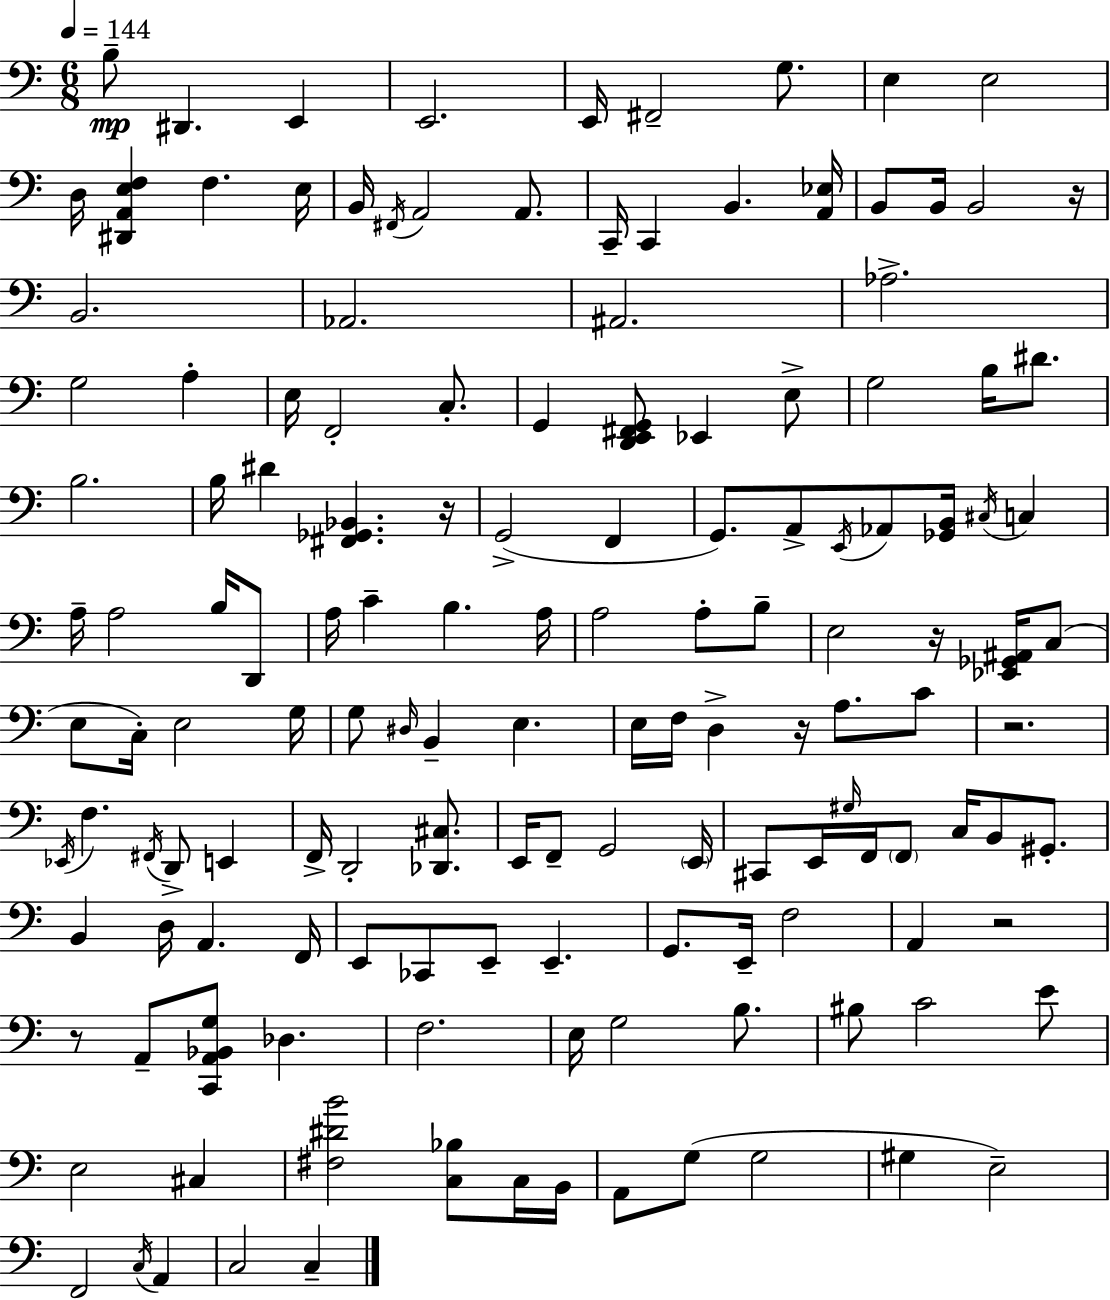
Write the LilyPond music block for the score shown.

{
  \clef bass
  \numericTimeSignature
  \time 6/8
  \key c \major
  \tempo 4 = 144
  b8--\mp dis,4. e,4 | e,2. | e,16 fis,2-- g8. | e4 e2 | \break d16 <dis, a, e f>4 f4. e16 | b,16 \acciaccatura { fis,16 } a,2 a,8. | c,16-- c,4 b,4. <a, ees>16 | b,8 b,16 b,2 r16 | \break b,2. | aes,2. | ais,2. | aes2.-> | \break g2 a4-. | e16 f,2-. c8.-. | g,4 <d, e, fis, g,>8 ees,4 e8-> | g2 b16 dis'8. | \break b2. | b16 dis'4 <fis, ges, bes,>4. r16 | g,2->( f,4 | g,8.) a,8-> \acciaccatura { e,16 } aes,8 <ges, b,>16 \acciaccatura { cis16 } c4 | \break a16-- a2 b16 d,8 | a16 c'4-- b4. a16 | a2 a8-. b8-- | e2 r16 <ees, ges, ais,>16 c8( | \break e8 c16-.) e2 g16 | g8 \grace { dis16 } b,4-- e4. | e16 f16 d4-> r16 a8. c'8 | r2. | \break \acciaccatura { ees,16 } f4. \acciaccatura { fis,16 } d,8-> e,4 | f,16-> d,2-. <des, cis>8. | e,16 f,8-- g,2 \parenthesize e,16 | cis,8 e,16 \grace { gis16 } f,16 \parenthesize f,8 c16 b,8 gis,8.-. | \break b,4 d16 a,4. f,16 | e,8 ces,8 e,8-- e,4.-- | g,8. e,16-- f2 | a,4 r2 | \break r8 a,8-- <c, a, bes, g>8 des4. | f2. | e16 g2 b8. | bis8 c'2 e'8 | \break e2 cis4 | <fis dis' b'>2 <c bes>8 c16 b,16 | a,8 g8( g2 | gis4 e2--) | \break f,2 \acciaccatura { c16 } a,4 | c2 c4-- | \bar "|."
}